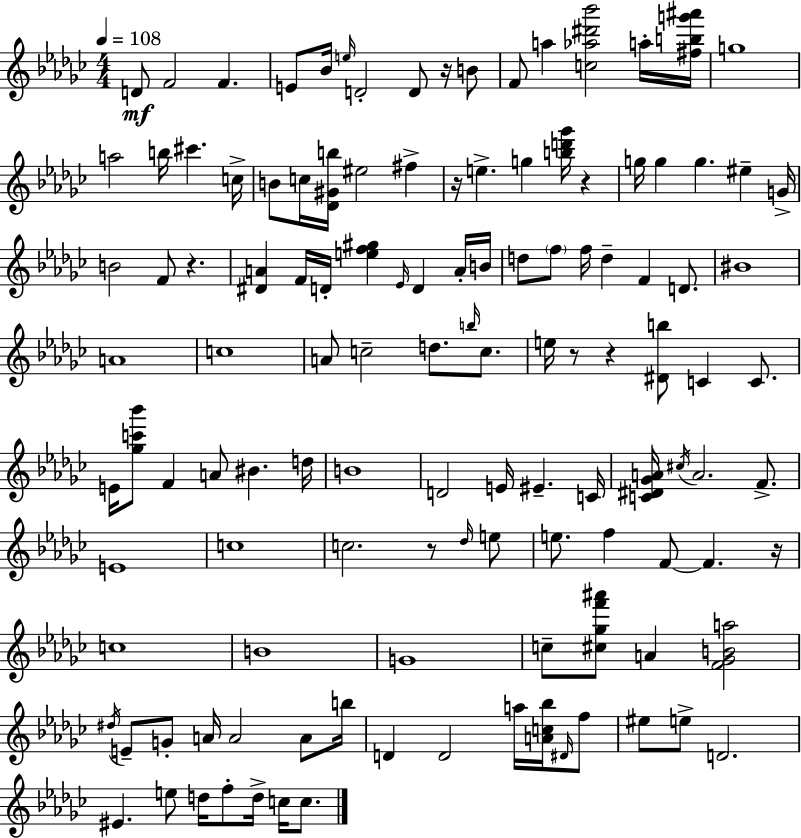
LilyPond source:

{
  \clef treble
  \numericTimeSignature
  \time 4/4
  \key ees \minor
  \tempo 4 = 108
  d'8\mf f'2 f'4. | e'8 bes'16 \grace { e''16 } d'2-. d'8 r16 b'8 | f'8 a''4 <c'' aes'' dis''' bes'''>2 a''16-. <fis'' b'' g''' ais'''>16 | g''1 | \break a''2 b''16 cis'''4. c''16-> | b'8 c''16 <des' gis' b''>16 eis''2 fis''4-> | r16 e''4.-> g''4 <b'' d''' ges'''>16 r4 | g''16 g''4 g''4. eis''4-- g'16-> | \break b'2 f'8 r4. | <dis' a'>4 f'16 d'16-. <e'' f'' gis''>4 \grace { ees'16 } d'4 a'16-. b'16 | d''8 \parenthesize f''8 f''16 d''4-- f'4 d'8. | bis'1 | \break a'1 | c''1 | a'8 c''2-- d''8. \grace { b''16 } c''8. | e''16 r8 r4 <dis' b''>8 c'4 c'8. | \break e'16 <ges'' c''' bes'''>8 f'4 a'8 bis'4. d''16 | b'1 | d'2 e'16 eis'4.-- c'16 | <c' dis' ges' a'>16 \acciaccatura { cis''16 } a'2. f'8.-> | \break e'1 | c''1 | c''2. r8 \grace { des''16 } e''8 | e''8. f''4 f'8~ f'4. r16 | \break c''1 | b'1 | g'1 | c''8-- <cis'' ges'' f''' ais'''>8 a'4 <f' ges' b' a''>2 | \break \acciaccatura { dis''16 } e'8-- g'8-. a'16 a'2 a'8 b''16 | d'4 d'2 a''16 <a' c'' bes''>16 \grace { dis'16 } f''8 | eis''8 e''8-> d'2. | eis'4. e''8 d''16 f''8-. d''16-> c''16 c''8. | \break \bar "|."
}